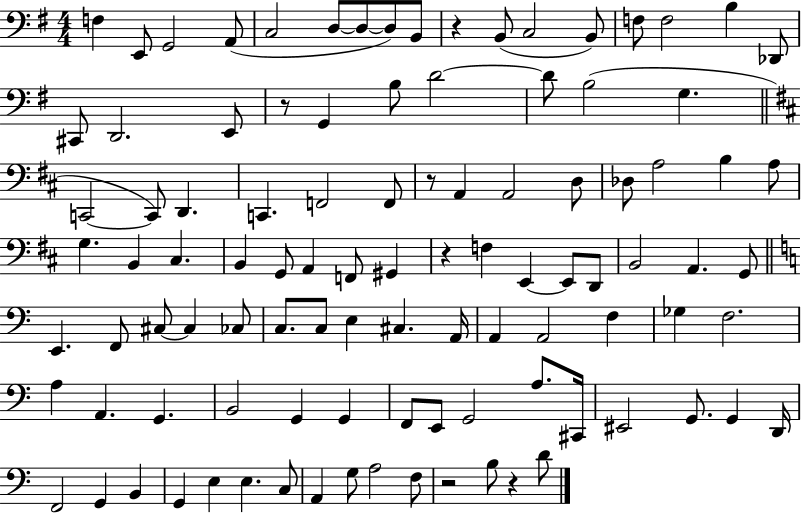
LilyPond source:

{
  \clef bass
  \numericTimeSignature
  \time 4/4
  \key g \major
  f4 e,8 g,2 a,8( | c2 d8~ d8~ d8) b,8 | r4 b,8( c2 b,8) | f8 f2 b4 des,8 | \break cis,8 d,2. e,8 | r8 g,4 b8 d'2~ | d'8 b2( g4. | \bar "||" \break \key d \major c,2~ c,8) d,4. | c,4. f,2 f,8 | r8 a,4 a,2 d8 | des8 a2 b4 a8 | \break g4. b,4 cis4. | b,4 g,8 a,4 f,8 gis,4 | r4 f4 e,4~ e,8 d,8 | b,2 a,4. g,8 | \break \bar "||" \break \key c \major e,4. f,8 cis8~ cis4 ces8 | c8. c8 e4 cis4. a,16 | a,4 a,2 f4 | ges4 f2. | \break a4 a,4. g,4. | b,2 g,4 g,4 | f,8 e,8 g,2 a8. cis,16 | eis,2 g,8. g,4 d,16 | \break f,2 g,4 b,4 | g,4 e4 e4. c8 | a,4 g8 a2 f8 | r2 b8 r4 d'8 | \break \bar "|."
}